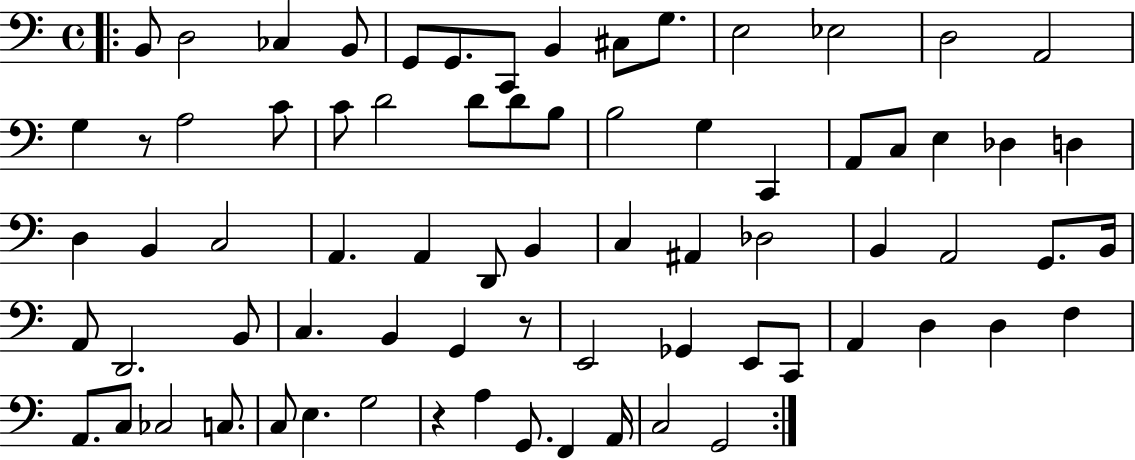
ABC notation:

X:1
T:
M:C
L:1/8
K:C clef=bass
|: B,, D,4 _C,2 B,, | G,, G,,3/2 C,, B,,2 ^C, G,3/2 | E,4 _E,4 | D,4 A,,4 |
G,2 z A,4 C | C D4 D D B, | B,4 G,2 C,,2 | A,, C, E,2 _D,2 =D,2 |
D,2 B,,2 C,4 | A,,3 A,,2 D,, B,,2 | C,2 ^A,,2 _D,4 | B,,2 A,,4 G,,3/2 B,,/2 |
A,, D,,6 B,, | C,3 B,,2 G,,2 z | E,,4 _G,,2 E,, C,, | A,,2 D,2 D,2 F,2 |
A,,3/2 C, _C,4 =C,3/2 | C, E,3 G,4 | z2 A,2 G,,3/2 F,,2 A,,/2 | C,4 G,,4 :|